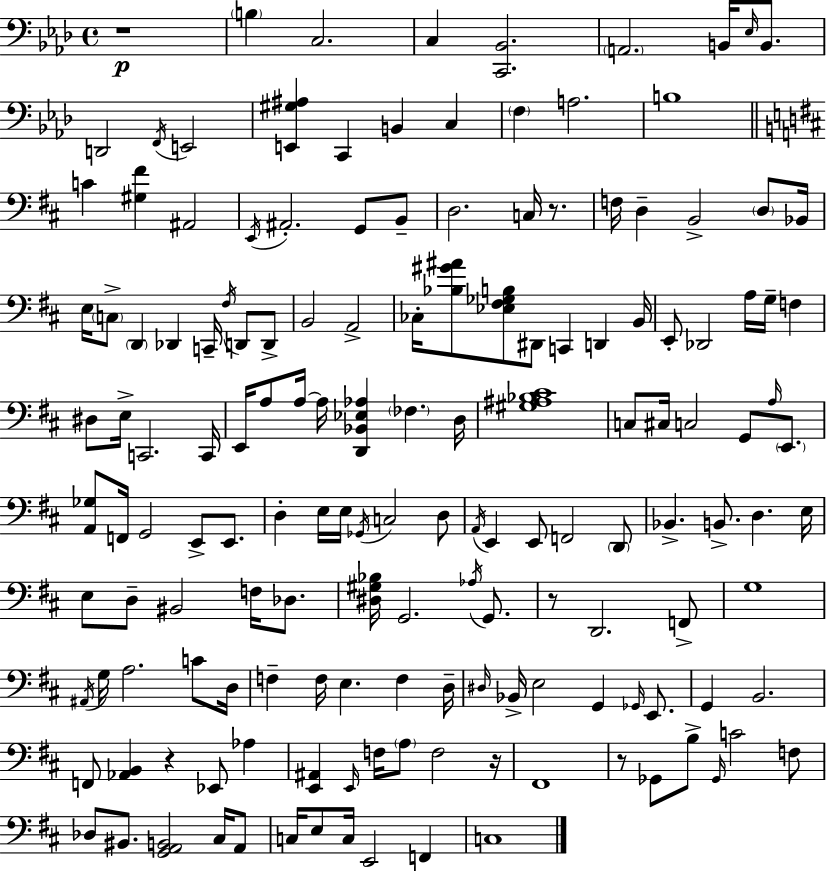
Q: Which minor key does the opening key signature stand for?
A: F minor